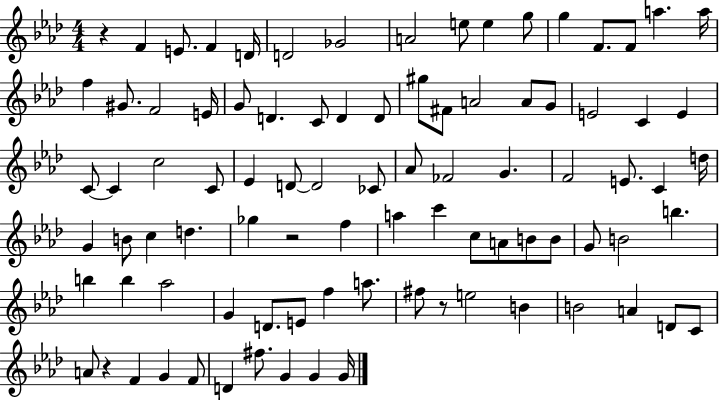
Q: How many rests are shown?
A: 4